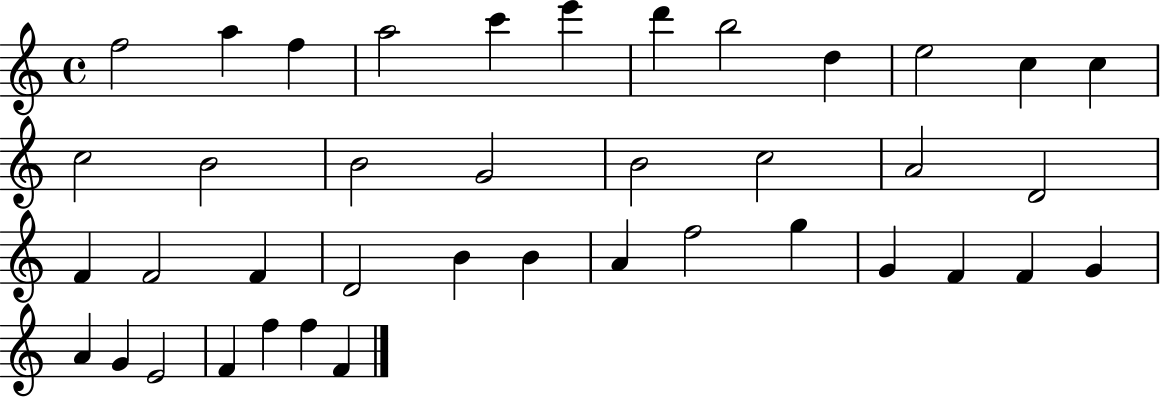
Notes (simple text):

F5/h A5/q F5/q A5/h C6/q E6/q D6/q B5/h D5/q E5/h C5/q C5/q C5/h B4/h B4/h G4/h B4/h C5/h A4/h D4/h F4/q F4/h F4/q D4/h B4/q B4/q A4/q F5/h G5/q G4/q F4/q F4/q G4/q A4/q G4/q E4/h F4/q F5/q F5/q F4/q